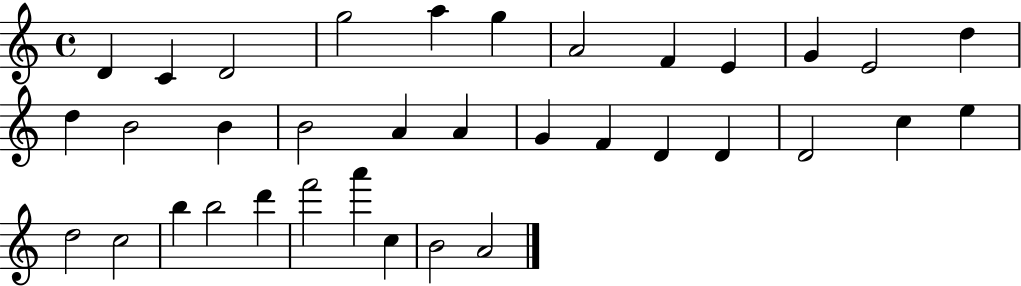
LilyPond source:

{
  \clef treble
  \time 4/4
  \defaultTimeSignature
  \key c \major
  d'4 c'4 d'2 | g''2 a''4 g''4 | a'2 f'4 e'4 | g'4 e'2 d''4 | \break d''4 b'2 b'4 | b'2 a'4 a'4 | g'4 f'4 d'4 d'4 | d'2 c''4 e''4 | \break d''2 c''2 | b''4 b''2 d'''4 | f'''2 a'''4 c''4 | b'2 a'2 | \break \bar "|."
}